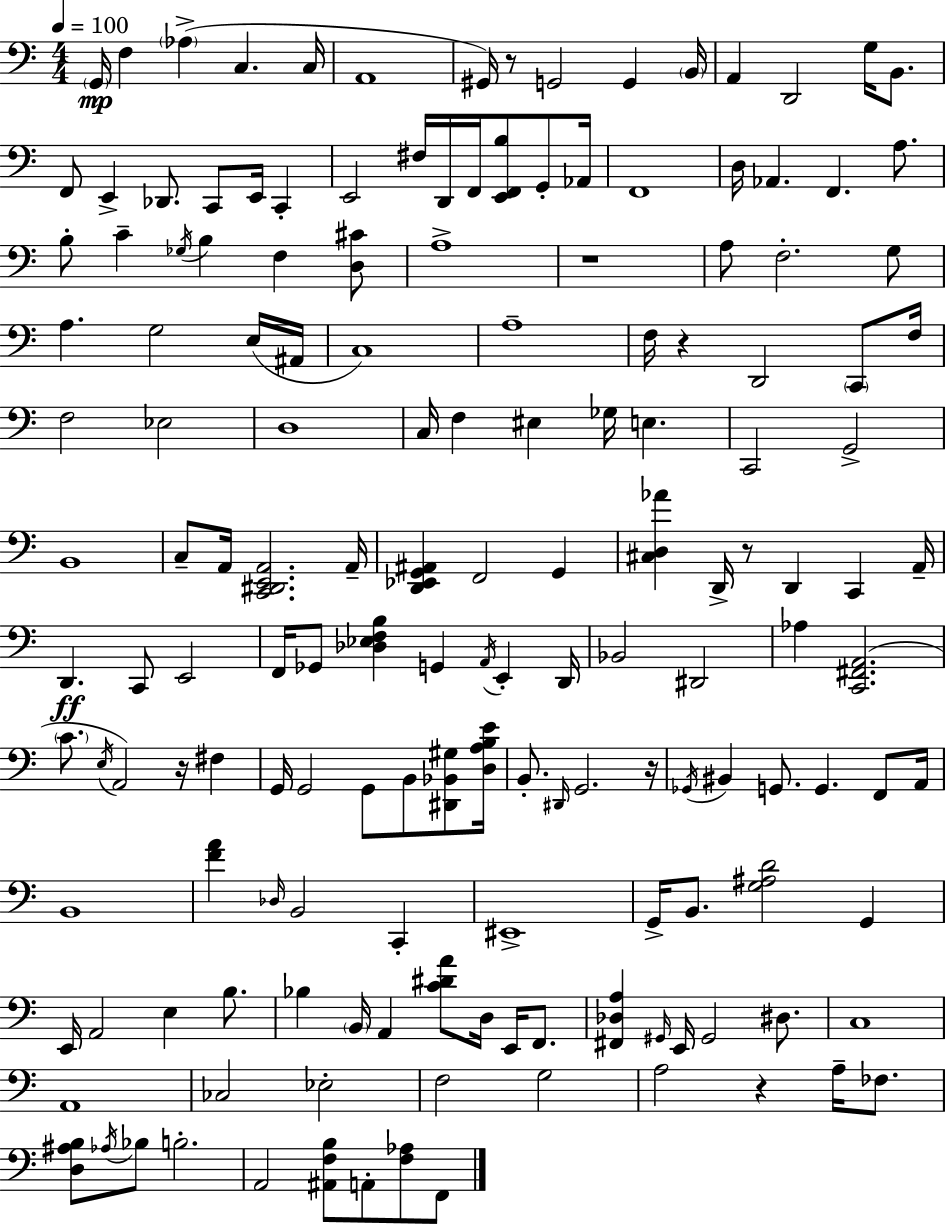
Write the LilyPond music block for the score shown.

{
  \clef bass
  \numericTimeSignature
  \time 4/4
  \key a \minor
  \tempo 4 = 100
  \parenthesize g,16\mp f4 \parenthesize aes4->( c4. c16 | a,1 | gis,16) r8 g,2 g,4 \parenthesize b,16 | a,4 d,2 g16 b,8. | \break f,8 e,4-> des,8. c,8 e,16 c,4-. | e,2 fis16 d,16 f,16 <e, f, b>8 g,8-. aes,16 | f,1 | d16 aes,4. f,4. a8. | \break b8-. c'4-- \acciaccatura { ges16 } b4 f4 <d cis'>8 | a1-> | r1 | a8 f2.-. g8 | \break a4. g2 e16( ais,16 | c1) | a1-- | f16 r4 d,2 \parenthesize c,8 f16 | \break f2 ees2 | d1 | c16 f4 eis4 ges16 e4. | c,2 g,2-> | \break b,1 | c8-- a,16 <c, dis, e, a,>2. a,16-- | <d, ees, g, ais,>4 f,2 g,4 | <cis d aes'>4 d,16-> r8 d,4 c,4 a,16-- | \break d,4.\ff c,8 e,2 | f,16 ges,8 <des ees f b>4 g,4 \acciaccatura { a,16 } e,4-. d,16 | bes,2 dis,2 | aes4 <c, fis, a,>2.( | \break \parenthesize c'8. \acciaccatura { e16 }) a,2 r16 fis4 | g,16 g,2 g,8 b,8 <dis, bes, gis>8 <d a b e'>16 | b,8.-. \grace { dis,16 } g,2. r16 | \acciaccatura { ges,16 } bis,4 g,8. g,4. f,8 a,16 | \break b,1 | <f' a'>4 \grace { des16 } b,2 c,4-. | eis,1-> | g,16-> b,8. <g ais d'>2 g,4 | \break e,16 a,2 e4 b8. | bes4 \parenthesize b,16 a,4 <c' dis' a'>8 d16 e,16 f,8. | <fis, des a>4 \grace { gis,16 } e,16 gis,2 dis8. | c1 | \break a,1 | ces2 ees2-. | f2 g2 | a2 r4 a16-- fes8. | \break <d ais b>8 \acciaccatura { aes16 } bes8 b2.-. | a,2 <ais, f b>8 a,8-. <f aes>8 f,8 | \bar "|."
}